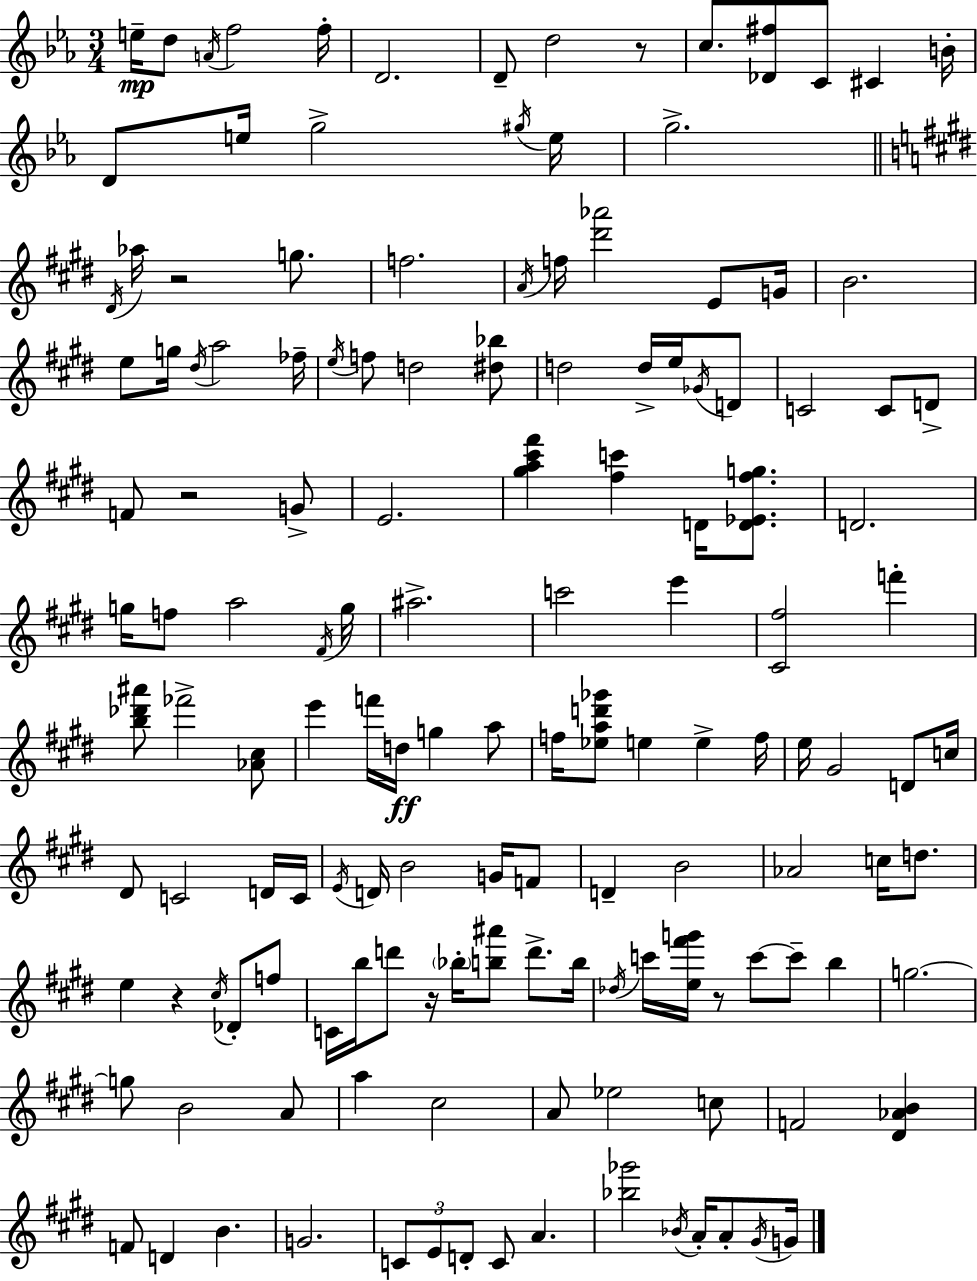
E5/s D5/e {A4/s} F5/h F5/s D4/h. D4/e D5/h R/e C5/e. [Db4,F#5]/e C4/e C#4/q B4/s D4/e E5/s G5/h {G#5/s} E5/s G5/h. {D#4/s} Ab5/s R/h G5/e. F5/h. {A4/s} F5/s [D#6,Ab6]/h E4/e G4/s B4/h. E5/e G5/s {D#5/s} A5/h Fb5/s {E5/s} F5/e D5/h [D#5,Bb5]/e D5/h D5/s E5/s {Gb4/s} D4/e C4/h C4/e D4/e F4/e R/h G4/e E4/h. [G#5,A5,C#6,F#6]/q [F#5,C6]/q D4/s [D4,Eb4,F#5,G5]/e. D4/h. G5/s F5/e A5/h {F#4/s} G5/s A#5/h. C6/h E6/q [C#4,F#5]/h F6/q [B5,Db6,A#6]/e Fb6/h [Ab4,C#5]/e E6/q F6/s D5/s G5/q A5/e F5/s [Eb5,A5,D6,Gb6]/e E5/q E5/q F5/s E5/s G#4/h D4/e C5/s D#4/e C4/h D4/s C4/s {E4/s} D4/s B4/h G4/s F4/e D4/q B4/h Ab4/h C5/s D5/e. E5/q R/q {C#5/s} Db4/e F5/e C4/s B5/s D6/e R/s Bb5/s [B5,A#6]/e D6/e. B5/s {Db5/s} C6/s [E5,F#6,G6]/s R/e C6/e C6/e B5/q G5/h. G5/e B4/h A4/e A5/q C#5/h A4/e Eb5/h C5/e F4/h [D#4,Ab4,B4]/q F4/e D4/q B4/q. G4/h. 3(C4/e E4/e D4/e) C4/e A4/q. [Bb5,Gb6]/h {Bb4/s} A4/s A4/e {G#4/s} G4/s